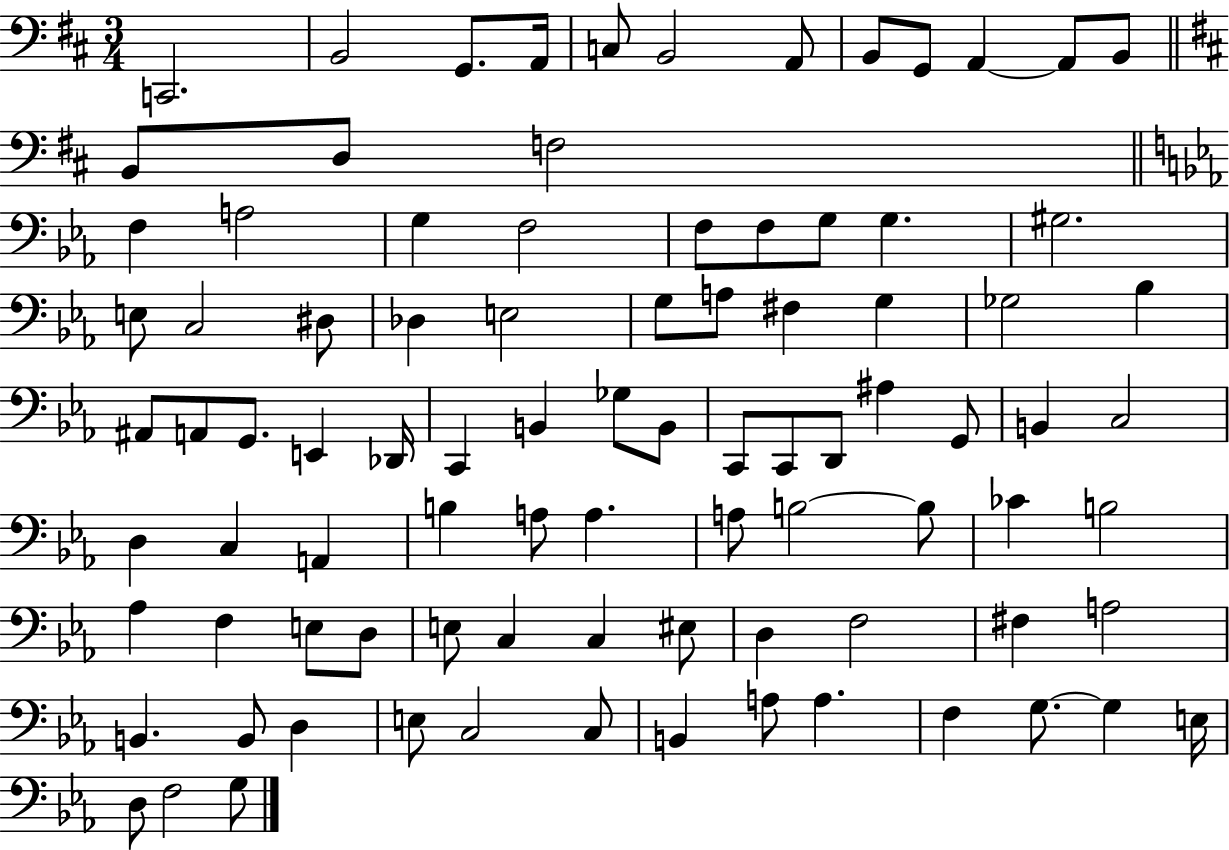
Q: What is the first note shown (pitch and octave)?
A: C2